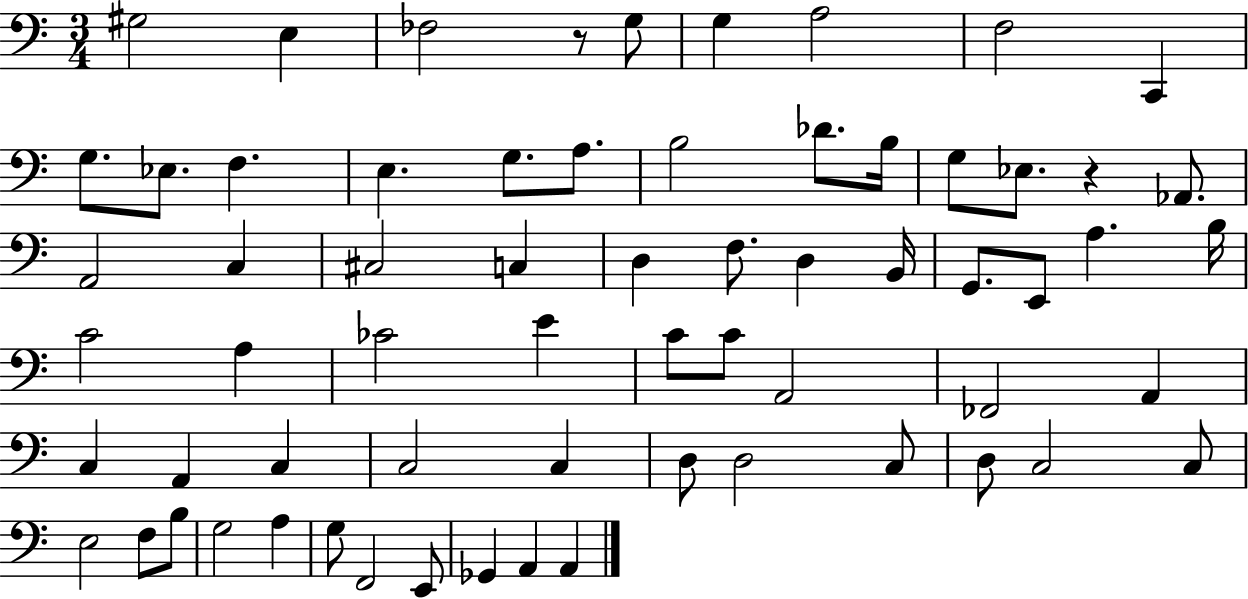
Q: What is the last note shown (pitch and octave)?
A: A2